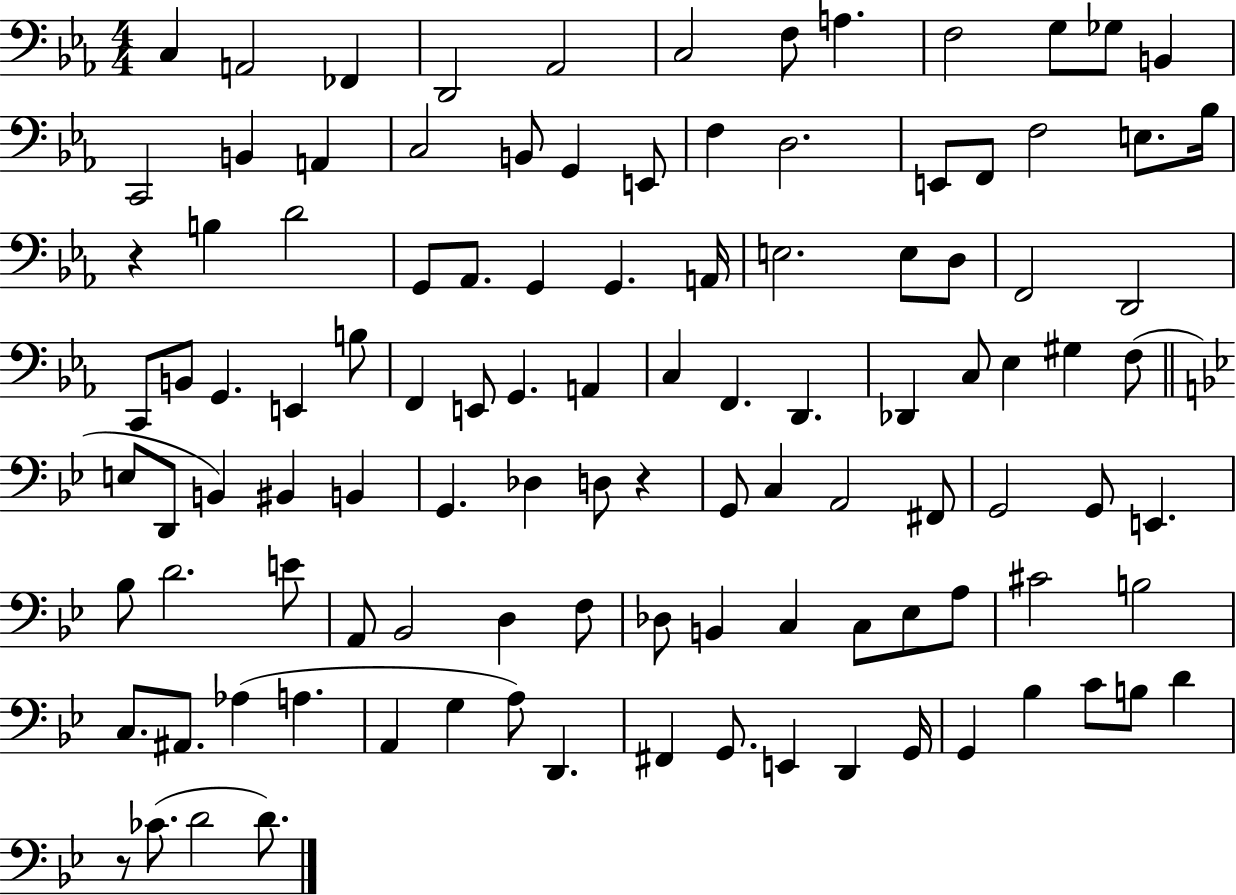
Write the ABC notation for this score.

X:1
T:
M:4/4
L:1/8
K:Eb clef=bass
C,2 =A,,4 _F,,2 | D,,4 A,,4 | C,4 F, =A,3 | F,4 G, _G, =B,,2 |
C,,4 =B,,2 =A,,2 | C,4 =B,, G,,2 =E,, | F,2 D,6 | =E,, F,, F,4 =E,3/2 B,/2 |
z2 =B,2 D4 | G,, A,,3/2 G,,2 G,,3 =A,,/2 | =E,6 =E, D, | F,,4 D,,4 |
C,, =B,, G,,3 =E,,2 =B, | F,,2 =E,, G,,3 =A,,2 | C,2 F,,3 D,,3 | _D,,2 C, E,2 ^G,2 (F, ||
K:Bb clef=bass
=E, D,, =B,,2) ^B,,2 =B,,2 | G,,3 _D,2 =D, z2 | G,, C,2 A,,4 ^F,, | G,,4 G,, =E,,3 |
B, D6 =E | A,, B,,4 D,2 F, | _D, =B,,2 C,2 C, E, A, | ^C4 =B,4 |
C,3/2 ^A,,3/2 (_A,2 =A,3 | A,,2 G,2 A,) D,,3 | ^F,,2 G,,3/2 =E,,2 D,,2 G,,/2 | G,,2 B,2 C =B, D2 |
z (_C3/2 D4 D3/2) |]